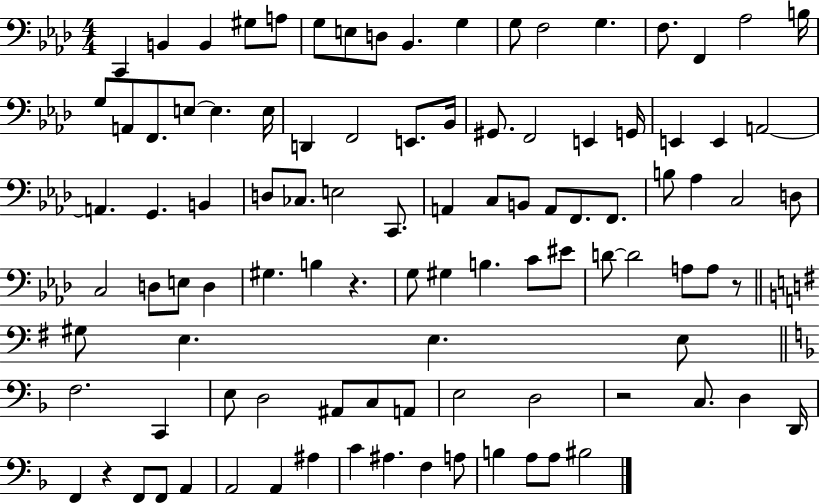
{
  \clef bass
  \numericTimeSignature
  \time 4/4
  \key aes \major
  c,4 b,4 b,4 gis8 a8 | g8 e8 d8 bes,4. g4 | g8 f2 g4. | f8. f,4 aes2 b16 | \break g8 a,8 f,8. e8~ e4. e16 | d,4 f,2 e,8. bes,16 | gis,8. f,2 e,4 g,16 | e,4 e,4 a,2~ | \break a,4. g,4. b,4 | d8 ces8. e2 c,8. | a,4 c8 b,8 a,8 f,8. f,8. | b8 aes4 c2 d8 | \break c2 d8 e8 d4 | gis4. b4 r4. | g8 gis4 b4. c'8 eis'8 | d'8~ d'2 a8 a8 r8 | \break \bar "||" \break \key g \major gis8 e4. e4. e8 | \bar "||" \break \key d \minor f2. c,4 | e8 d2 ais,8 c8 a,8 | e2 d2 | r2 c8. d4 d,16 | \break f,4 r4 f,8 f,8 a,4 | a,2 a,4 ais4 | c'4 ais4. f4 a8 | b4 a8 a8 bis2 | \break \bar "|."
}